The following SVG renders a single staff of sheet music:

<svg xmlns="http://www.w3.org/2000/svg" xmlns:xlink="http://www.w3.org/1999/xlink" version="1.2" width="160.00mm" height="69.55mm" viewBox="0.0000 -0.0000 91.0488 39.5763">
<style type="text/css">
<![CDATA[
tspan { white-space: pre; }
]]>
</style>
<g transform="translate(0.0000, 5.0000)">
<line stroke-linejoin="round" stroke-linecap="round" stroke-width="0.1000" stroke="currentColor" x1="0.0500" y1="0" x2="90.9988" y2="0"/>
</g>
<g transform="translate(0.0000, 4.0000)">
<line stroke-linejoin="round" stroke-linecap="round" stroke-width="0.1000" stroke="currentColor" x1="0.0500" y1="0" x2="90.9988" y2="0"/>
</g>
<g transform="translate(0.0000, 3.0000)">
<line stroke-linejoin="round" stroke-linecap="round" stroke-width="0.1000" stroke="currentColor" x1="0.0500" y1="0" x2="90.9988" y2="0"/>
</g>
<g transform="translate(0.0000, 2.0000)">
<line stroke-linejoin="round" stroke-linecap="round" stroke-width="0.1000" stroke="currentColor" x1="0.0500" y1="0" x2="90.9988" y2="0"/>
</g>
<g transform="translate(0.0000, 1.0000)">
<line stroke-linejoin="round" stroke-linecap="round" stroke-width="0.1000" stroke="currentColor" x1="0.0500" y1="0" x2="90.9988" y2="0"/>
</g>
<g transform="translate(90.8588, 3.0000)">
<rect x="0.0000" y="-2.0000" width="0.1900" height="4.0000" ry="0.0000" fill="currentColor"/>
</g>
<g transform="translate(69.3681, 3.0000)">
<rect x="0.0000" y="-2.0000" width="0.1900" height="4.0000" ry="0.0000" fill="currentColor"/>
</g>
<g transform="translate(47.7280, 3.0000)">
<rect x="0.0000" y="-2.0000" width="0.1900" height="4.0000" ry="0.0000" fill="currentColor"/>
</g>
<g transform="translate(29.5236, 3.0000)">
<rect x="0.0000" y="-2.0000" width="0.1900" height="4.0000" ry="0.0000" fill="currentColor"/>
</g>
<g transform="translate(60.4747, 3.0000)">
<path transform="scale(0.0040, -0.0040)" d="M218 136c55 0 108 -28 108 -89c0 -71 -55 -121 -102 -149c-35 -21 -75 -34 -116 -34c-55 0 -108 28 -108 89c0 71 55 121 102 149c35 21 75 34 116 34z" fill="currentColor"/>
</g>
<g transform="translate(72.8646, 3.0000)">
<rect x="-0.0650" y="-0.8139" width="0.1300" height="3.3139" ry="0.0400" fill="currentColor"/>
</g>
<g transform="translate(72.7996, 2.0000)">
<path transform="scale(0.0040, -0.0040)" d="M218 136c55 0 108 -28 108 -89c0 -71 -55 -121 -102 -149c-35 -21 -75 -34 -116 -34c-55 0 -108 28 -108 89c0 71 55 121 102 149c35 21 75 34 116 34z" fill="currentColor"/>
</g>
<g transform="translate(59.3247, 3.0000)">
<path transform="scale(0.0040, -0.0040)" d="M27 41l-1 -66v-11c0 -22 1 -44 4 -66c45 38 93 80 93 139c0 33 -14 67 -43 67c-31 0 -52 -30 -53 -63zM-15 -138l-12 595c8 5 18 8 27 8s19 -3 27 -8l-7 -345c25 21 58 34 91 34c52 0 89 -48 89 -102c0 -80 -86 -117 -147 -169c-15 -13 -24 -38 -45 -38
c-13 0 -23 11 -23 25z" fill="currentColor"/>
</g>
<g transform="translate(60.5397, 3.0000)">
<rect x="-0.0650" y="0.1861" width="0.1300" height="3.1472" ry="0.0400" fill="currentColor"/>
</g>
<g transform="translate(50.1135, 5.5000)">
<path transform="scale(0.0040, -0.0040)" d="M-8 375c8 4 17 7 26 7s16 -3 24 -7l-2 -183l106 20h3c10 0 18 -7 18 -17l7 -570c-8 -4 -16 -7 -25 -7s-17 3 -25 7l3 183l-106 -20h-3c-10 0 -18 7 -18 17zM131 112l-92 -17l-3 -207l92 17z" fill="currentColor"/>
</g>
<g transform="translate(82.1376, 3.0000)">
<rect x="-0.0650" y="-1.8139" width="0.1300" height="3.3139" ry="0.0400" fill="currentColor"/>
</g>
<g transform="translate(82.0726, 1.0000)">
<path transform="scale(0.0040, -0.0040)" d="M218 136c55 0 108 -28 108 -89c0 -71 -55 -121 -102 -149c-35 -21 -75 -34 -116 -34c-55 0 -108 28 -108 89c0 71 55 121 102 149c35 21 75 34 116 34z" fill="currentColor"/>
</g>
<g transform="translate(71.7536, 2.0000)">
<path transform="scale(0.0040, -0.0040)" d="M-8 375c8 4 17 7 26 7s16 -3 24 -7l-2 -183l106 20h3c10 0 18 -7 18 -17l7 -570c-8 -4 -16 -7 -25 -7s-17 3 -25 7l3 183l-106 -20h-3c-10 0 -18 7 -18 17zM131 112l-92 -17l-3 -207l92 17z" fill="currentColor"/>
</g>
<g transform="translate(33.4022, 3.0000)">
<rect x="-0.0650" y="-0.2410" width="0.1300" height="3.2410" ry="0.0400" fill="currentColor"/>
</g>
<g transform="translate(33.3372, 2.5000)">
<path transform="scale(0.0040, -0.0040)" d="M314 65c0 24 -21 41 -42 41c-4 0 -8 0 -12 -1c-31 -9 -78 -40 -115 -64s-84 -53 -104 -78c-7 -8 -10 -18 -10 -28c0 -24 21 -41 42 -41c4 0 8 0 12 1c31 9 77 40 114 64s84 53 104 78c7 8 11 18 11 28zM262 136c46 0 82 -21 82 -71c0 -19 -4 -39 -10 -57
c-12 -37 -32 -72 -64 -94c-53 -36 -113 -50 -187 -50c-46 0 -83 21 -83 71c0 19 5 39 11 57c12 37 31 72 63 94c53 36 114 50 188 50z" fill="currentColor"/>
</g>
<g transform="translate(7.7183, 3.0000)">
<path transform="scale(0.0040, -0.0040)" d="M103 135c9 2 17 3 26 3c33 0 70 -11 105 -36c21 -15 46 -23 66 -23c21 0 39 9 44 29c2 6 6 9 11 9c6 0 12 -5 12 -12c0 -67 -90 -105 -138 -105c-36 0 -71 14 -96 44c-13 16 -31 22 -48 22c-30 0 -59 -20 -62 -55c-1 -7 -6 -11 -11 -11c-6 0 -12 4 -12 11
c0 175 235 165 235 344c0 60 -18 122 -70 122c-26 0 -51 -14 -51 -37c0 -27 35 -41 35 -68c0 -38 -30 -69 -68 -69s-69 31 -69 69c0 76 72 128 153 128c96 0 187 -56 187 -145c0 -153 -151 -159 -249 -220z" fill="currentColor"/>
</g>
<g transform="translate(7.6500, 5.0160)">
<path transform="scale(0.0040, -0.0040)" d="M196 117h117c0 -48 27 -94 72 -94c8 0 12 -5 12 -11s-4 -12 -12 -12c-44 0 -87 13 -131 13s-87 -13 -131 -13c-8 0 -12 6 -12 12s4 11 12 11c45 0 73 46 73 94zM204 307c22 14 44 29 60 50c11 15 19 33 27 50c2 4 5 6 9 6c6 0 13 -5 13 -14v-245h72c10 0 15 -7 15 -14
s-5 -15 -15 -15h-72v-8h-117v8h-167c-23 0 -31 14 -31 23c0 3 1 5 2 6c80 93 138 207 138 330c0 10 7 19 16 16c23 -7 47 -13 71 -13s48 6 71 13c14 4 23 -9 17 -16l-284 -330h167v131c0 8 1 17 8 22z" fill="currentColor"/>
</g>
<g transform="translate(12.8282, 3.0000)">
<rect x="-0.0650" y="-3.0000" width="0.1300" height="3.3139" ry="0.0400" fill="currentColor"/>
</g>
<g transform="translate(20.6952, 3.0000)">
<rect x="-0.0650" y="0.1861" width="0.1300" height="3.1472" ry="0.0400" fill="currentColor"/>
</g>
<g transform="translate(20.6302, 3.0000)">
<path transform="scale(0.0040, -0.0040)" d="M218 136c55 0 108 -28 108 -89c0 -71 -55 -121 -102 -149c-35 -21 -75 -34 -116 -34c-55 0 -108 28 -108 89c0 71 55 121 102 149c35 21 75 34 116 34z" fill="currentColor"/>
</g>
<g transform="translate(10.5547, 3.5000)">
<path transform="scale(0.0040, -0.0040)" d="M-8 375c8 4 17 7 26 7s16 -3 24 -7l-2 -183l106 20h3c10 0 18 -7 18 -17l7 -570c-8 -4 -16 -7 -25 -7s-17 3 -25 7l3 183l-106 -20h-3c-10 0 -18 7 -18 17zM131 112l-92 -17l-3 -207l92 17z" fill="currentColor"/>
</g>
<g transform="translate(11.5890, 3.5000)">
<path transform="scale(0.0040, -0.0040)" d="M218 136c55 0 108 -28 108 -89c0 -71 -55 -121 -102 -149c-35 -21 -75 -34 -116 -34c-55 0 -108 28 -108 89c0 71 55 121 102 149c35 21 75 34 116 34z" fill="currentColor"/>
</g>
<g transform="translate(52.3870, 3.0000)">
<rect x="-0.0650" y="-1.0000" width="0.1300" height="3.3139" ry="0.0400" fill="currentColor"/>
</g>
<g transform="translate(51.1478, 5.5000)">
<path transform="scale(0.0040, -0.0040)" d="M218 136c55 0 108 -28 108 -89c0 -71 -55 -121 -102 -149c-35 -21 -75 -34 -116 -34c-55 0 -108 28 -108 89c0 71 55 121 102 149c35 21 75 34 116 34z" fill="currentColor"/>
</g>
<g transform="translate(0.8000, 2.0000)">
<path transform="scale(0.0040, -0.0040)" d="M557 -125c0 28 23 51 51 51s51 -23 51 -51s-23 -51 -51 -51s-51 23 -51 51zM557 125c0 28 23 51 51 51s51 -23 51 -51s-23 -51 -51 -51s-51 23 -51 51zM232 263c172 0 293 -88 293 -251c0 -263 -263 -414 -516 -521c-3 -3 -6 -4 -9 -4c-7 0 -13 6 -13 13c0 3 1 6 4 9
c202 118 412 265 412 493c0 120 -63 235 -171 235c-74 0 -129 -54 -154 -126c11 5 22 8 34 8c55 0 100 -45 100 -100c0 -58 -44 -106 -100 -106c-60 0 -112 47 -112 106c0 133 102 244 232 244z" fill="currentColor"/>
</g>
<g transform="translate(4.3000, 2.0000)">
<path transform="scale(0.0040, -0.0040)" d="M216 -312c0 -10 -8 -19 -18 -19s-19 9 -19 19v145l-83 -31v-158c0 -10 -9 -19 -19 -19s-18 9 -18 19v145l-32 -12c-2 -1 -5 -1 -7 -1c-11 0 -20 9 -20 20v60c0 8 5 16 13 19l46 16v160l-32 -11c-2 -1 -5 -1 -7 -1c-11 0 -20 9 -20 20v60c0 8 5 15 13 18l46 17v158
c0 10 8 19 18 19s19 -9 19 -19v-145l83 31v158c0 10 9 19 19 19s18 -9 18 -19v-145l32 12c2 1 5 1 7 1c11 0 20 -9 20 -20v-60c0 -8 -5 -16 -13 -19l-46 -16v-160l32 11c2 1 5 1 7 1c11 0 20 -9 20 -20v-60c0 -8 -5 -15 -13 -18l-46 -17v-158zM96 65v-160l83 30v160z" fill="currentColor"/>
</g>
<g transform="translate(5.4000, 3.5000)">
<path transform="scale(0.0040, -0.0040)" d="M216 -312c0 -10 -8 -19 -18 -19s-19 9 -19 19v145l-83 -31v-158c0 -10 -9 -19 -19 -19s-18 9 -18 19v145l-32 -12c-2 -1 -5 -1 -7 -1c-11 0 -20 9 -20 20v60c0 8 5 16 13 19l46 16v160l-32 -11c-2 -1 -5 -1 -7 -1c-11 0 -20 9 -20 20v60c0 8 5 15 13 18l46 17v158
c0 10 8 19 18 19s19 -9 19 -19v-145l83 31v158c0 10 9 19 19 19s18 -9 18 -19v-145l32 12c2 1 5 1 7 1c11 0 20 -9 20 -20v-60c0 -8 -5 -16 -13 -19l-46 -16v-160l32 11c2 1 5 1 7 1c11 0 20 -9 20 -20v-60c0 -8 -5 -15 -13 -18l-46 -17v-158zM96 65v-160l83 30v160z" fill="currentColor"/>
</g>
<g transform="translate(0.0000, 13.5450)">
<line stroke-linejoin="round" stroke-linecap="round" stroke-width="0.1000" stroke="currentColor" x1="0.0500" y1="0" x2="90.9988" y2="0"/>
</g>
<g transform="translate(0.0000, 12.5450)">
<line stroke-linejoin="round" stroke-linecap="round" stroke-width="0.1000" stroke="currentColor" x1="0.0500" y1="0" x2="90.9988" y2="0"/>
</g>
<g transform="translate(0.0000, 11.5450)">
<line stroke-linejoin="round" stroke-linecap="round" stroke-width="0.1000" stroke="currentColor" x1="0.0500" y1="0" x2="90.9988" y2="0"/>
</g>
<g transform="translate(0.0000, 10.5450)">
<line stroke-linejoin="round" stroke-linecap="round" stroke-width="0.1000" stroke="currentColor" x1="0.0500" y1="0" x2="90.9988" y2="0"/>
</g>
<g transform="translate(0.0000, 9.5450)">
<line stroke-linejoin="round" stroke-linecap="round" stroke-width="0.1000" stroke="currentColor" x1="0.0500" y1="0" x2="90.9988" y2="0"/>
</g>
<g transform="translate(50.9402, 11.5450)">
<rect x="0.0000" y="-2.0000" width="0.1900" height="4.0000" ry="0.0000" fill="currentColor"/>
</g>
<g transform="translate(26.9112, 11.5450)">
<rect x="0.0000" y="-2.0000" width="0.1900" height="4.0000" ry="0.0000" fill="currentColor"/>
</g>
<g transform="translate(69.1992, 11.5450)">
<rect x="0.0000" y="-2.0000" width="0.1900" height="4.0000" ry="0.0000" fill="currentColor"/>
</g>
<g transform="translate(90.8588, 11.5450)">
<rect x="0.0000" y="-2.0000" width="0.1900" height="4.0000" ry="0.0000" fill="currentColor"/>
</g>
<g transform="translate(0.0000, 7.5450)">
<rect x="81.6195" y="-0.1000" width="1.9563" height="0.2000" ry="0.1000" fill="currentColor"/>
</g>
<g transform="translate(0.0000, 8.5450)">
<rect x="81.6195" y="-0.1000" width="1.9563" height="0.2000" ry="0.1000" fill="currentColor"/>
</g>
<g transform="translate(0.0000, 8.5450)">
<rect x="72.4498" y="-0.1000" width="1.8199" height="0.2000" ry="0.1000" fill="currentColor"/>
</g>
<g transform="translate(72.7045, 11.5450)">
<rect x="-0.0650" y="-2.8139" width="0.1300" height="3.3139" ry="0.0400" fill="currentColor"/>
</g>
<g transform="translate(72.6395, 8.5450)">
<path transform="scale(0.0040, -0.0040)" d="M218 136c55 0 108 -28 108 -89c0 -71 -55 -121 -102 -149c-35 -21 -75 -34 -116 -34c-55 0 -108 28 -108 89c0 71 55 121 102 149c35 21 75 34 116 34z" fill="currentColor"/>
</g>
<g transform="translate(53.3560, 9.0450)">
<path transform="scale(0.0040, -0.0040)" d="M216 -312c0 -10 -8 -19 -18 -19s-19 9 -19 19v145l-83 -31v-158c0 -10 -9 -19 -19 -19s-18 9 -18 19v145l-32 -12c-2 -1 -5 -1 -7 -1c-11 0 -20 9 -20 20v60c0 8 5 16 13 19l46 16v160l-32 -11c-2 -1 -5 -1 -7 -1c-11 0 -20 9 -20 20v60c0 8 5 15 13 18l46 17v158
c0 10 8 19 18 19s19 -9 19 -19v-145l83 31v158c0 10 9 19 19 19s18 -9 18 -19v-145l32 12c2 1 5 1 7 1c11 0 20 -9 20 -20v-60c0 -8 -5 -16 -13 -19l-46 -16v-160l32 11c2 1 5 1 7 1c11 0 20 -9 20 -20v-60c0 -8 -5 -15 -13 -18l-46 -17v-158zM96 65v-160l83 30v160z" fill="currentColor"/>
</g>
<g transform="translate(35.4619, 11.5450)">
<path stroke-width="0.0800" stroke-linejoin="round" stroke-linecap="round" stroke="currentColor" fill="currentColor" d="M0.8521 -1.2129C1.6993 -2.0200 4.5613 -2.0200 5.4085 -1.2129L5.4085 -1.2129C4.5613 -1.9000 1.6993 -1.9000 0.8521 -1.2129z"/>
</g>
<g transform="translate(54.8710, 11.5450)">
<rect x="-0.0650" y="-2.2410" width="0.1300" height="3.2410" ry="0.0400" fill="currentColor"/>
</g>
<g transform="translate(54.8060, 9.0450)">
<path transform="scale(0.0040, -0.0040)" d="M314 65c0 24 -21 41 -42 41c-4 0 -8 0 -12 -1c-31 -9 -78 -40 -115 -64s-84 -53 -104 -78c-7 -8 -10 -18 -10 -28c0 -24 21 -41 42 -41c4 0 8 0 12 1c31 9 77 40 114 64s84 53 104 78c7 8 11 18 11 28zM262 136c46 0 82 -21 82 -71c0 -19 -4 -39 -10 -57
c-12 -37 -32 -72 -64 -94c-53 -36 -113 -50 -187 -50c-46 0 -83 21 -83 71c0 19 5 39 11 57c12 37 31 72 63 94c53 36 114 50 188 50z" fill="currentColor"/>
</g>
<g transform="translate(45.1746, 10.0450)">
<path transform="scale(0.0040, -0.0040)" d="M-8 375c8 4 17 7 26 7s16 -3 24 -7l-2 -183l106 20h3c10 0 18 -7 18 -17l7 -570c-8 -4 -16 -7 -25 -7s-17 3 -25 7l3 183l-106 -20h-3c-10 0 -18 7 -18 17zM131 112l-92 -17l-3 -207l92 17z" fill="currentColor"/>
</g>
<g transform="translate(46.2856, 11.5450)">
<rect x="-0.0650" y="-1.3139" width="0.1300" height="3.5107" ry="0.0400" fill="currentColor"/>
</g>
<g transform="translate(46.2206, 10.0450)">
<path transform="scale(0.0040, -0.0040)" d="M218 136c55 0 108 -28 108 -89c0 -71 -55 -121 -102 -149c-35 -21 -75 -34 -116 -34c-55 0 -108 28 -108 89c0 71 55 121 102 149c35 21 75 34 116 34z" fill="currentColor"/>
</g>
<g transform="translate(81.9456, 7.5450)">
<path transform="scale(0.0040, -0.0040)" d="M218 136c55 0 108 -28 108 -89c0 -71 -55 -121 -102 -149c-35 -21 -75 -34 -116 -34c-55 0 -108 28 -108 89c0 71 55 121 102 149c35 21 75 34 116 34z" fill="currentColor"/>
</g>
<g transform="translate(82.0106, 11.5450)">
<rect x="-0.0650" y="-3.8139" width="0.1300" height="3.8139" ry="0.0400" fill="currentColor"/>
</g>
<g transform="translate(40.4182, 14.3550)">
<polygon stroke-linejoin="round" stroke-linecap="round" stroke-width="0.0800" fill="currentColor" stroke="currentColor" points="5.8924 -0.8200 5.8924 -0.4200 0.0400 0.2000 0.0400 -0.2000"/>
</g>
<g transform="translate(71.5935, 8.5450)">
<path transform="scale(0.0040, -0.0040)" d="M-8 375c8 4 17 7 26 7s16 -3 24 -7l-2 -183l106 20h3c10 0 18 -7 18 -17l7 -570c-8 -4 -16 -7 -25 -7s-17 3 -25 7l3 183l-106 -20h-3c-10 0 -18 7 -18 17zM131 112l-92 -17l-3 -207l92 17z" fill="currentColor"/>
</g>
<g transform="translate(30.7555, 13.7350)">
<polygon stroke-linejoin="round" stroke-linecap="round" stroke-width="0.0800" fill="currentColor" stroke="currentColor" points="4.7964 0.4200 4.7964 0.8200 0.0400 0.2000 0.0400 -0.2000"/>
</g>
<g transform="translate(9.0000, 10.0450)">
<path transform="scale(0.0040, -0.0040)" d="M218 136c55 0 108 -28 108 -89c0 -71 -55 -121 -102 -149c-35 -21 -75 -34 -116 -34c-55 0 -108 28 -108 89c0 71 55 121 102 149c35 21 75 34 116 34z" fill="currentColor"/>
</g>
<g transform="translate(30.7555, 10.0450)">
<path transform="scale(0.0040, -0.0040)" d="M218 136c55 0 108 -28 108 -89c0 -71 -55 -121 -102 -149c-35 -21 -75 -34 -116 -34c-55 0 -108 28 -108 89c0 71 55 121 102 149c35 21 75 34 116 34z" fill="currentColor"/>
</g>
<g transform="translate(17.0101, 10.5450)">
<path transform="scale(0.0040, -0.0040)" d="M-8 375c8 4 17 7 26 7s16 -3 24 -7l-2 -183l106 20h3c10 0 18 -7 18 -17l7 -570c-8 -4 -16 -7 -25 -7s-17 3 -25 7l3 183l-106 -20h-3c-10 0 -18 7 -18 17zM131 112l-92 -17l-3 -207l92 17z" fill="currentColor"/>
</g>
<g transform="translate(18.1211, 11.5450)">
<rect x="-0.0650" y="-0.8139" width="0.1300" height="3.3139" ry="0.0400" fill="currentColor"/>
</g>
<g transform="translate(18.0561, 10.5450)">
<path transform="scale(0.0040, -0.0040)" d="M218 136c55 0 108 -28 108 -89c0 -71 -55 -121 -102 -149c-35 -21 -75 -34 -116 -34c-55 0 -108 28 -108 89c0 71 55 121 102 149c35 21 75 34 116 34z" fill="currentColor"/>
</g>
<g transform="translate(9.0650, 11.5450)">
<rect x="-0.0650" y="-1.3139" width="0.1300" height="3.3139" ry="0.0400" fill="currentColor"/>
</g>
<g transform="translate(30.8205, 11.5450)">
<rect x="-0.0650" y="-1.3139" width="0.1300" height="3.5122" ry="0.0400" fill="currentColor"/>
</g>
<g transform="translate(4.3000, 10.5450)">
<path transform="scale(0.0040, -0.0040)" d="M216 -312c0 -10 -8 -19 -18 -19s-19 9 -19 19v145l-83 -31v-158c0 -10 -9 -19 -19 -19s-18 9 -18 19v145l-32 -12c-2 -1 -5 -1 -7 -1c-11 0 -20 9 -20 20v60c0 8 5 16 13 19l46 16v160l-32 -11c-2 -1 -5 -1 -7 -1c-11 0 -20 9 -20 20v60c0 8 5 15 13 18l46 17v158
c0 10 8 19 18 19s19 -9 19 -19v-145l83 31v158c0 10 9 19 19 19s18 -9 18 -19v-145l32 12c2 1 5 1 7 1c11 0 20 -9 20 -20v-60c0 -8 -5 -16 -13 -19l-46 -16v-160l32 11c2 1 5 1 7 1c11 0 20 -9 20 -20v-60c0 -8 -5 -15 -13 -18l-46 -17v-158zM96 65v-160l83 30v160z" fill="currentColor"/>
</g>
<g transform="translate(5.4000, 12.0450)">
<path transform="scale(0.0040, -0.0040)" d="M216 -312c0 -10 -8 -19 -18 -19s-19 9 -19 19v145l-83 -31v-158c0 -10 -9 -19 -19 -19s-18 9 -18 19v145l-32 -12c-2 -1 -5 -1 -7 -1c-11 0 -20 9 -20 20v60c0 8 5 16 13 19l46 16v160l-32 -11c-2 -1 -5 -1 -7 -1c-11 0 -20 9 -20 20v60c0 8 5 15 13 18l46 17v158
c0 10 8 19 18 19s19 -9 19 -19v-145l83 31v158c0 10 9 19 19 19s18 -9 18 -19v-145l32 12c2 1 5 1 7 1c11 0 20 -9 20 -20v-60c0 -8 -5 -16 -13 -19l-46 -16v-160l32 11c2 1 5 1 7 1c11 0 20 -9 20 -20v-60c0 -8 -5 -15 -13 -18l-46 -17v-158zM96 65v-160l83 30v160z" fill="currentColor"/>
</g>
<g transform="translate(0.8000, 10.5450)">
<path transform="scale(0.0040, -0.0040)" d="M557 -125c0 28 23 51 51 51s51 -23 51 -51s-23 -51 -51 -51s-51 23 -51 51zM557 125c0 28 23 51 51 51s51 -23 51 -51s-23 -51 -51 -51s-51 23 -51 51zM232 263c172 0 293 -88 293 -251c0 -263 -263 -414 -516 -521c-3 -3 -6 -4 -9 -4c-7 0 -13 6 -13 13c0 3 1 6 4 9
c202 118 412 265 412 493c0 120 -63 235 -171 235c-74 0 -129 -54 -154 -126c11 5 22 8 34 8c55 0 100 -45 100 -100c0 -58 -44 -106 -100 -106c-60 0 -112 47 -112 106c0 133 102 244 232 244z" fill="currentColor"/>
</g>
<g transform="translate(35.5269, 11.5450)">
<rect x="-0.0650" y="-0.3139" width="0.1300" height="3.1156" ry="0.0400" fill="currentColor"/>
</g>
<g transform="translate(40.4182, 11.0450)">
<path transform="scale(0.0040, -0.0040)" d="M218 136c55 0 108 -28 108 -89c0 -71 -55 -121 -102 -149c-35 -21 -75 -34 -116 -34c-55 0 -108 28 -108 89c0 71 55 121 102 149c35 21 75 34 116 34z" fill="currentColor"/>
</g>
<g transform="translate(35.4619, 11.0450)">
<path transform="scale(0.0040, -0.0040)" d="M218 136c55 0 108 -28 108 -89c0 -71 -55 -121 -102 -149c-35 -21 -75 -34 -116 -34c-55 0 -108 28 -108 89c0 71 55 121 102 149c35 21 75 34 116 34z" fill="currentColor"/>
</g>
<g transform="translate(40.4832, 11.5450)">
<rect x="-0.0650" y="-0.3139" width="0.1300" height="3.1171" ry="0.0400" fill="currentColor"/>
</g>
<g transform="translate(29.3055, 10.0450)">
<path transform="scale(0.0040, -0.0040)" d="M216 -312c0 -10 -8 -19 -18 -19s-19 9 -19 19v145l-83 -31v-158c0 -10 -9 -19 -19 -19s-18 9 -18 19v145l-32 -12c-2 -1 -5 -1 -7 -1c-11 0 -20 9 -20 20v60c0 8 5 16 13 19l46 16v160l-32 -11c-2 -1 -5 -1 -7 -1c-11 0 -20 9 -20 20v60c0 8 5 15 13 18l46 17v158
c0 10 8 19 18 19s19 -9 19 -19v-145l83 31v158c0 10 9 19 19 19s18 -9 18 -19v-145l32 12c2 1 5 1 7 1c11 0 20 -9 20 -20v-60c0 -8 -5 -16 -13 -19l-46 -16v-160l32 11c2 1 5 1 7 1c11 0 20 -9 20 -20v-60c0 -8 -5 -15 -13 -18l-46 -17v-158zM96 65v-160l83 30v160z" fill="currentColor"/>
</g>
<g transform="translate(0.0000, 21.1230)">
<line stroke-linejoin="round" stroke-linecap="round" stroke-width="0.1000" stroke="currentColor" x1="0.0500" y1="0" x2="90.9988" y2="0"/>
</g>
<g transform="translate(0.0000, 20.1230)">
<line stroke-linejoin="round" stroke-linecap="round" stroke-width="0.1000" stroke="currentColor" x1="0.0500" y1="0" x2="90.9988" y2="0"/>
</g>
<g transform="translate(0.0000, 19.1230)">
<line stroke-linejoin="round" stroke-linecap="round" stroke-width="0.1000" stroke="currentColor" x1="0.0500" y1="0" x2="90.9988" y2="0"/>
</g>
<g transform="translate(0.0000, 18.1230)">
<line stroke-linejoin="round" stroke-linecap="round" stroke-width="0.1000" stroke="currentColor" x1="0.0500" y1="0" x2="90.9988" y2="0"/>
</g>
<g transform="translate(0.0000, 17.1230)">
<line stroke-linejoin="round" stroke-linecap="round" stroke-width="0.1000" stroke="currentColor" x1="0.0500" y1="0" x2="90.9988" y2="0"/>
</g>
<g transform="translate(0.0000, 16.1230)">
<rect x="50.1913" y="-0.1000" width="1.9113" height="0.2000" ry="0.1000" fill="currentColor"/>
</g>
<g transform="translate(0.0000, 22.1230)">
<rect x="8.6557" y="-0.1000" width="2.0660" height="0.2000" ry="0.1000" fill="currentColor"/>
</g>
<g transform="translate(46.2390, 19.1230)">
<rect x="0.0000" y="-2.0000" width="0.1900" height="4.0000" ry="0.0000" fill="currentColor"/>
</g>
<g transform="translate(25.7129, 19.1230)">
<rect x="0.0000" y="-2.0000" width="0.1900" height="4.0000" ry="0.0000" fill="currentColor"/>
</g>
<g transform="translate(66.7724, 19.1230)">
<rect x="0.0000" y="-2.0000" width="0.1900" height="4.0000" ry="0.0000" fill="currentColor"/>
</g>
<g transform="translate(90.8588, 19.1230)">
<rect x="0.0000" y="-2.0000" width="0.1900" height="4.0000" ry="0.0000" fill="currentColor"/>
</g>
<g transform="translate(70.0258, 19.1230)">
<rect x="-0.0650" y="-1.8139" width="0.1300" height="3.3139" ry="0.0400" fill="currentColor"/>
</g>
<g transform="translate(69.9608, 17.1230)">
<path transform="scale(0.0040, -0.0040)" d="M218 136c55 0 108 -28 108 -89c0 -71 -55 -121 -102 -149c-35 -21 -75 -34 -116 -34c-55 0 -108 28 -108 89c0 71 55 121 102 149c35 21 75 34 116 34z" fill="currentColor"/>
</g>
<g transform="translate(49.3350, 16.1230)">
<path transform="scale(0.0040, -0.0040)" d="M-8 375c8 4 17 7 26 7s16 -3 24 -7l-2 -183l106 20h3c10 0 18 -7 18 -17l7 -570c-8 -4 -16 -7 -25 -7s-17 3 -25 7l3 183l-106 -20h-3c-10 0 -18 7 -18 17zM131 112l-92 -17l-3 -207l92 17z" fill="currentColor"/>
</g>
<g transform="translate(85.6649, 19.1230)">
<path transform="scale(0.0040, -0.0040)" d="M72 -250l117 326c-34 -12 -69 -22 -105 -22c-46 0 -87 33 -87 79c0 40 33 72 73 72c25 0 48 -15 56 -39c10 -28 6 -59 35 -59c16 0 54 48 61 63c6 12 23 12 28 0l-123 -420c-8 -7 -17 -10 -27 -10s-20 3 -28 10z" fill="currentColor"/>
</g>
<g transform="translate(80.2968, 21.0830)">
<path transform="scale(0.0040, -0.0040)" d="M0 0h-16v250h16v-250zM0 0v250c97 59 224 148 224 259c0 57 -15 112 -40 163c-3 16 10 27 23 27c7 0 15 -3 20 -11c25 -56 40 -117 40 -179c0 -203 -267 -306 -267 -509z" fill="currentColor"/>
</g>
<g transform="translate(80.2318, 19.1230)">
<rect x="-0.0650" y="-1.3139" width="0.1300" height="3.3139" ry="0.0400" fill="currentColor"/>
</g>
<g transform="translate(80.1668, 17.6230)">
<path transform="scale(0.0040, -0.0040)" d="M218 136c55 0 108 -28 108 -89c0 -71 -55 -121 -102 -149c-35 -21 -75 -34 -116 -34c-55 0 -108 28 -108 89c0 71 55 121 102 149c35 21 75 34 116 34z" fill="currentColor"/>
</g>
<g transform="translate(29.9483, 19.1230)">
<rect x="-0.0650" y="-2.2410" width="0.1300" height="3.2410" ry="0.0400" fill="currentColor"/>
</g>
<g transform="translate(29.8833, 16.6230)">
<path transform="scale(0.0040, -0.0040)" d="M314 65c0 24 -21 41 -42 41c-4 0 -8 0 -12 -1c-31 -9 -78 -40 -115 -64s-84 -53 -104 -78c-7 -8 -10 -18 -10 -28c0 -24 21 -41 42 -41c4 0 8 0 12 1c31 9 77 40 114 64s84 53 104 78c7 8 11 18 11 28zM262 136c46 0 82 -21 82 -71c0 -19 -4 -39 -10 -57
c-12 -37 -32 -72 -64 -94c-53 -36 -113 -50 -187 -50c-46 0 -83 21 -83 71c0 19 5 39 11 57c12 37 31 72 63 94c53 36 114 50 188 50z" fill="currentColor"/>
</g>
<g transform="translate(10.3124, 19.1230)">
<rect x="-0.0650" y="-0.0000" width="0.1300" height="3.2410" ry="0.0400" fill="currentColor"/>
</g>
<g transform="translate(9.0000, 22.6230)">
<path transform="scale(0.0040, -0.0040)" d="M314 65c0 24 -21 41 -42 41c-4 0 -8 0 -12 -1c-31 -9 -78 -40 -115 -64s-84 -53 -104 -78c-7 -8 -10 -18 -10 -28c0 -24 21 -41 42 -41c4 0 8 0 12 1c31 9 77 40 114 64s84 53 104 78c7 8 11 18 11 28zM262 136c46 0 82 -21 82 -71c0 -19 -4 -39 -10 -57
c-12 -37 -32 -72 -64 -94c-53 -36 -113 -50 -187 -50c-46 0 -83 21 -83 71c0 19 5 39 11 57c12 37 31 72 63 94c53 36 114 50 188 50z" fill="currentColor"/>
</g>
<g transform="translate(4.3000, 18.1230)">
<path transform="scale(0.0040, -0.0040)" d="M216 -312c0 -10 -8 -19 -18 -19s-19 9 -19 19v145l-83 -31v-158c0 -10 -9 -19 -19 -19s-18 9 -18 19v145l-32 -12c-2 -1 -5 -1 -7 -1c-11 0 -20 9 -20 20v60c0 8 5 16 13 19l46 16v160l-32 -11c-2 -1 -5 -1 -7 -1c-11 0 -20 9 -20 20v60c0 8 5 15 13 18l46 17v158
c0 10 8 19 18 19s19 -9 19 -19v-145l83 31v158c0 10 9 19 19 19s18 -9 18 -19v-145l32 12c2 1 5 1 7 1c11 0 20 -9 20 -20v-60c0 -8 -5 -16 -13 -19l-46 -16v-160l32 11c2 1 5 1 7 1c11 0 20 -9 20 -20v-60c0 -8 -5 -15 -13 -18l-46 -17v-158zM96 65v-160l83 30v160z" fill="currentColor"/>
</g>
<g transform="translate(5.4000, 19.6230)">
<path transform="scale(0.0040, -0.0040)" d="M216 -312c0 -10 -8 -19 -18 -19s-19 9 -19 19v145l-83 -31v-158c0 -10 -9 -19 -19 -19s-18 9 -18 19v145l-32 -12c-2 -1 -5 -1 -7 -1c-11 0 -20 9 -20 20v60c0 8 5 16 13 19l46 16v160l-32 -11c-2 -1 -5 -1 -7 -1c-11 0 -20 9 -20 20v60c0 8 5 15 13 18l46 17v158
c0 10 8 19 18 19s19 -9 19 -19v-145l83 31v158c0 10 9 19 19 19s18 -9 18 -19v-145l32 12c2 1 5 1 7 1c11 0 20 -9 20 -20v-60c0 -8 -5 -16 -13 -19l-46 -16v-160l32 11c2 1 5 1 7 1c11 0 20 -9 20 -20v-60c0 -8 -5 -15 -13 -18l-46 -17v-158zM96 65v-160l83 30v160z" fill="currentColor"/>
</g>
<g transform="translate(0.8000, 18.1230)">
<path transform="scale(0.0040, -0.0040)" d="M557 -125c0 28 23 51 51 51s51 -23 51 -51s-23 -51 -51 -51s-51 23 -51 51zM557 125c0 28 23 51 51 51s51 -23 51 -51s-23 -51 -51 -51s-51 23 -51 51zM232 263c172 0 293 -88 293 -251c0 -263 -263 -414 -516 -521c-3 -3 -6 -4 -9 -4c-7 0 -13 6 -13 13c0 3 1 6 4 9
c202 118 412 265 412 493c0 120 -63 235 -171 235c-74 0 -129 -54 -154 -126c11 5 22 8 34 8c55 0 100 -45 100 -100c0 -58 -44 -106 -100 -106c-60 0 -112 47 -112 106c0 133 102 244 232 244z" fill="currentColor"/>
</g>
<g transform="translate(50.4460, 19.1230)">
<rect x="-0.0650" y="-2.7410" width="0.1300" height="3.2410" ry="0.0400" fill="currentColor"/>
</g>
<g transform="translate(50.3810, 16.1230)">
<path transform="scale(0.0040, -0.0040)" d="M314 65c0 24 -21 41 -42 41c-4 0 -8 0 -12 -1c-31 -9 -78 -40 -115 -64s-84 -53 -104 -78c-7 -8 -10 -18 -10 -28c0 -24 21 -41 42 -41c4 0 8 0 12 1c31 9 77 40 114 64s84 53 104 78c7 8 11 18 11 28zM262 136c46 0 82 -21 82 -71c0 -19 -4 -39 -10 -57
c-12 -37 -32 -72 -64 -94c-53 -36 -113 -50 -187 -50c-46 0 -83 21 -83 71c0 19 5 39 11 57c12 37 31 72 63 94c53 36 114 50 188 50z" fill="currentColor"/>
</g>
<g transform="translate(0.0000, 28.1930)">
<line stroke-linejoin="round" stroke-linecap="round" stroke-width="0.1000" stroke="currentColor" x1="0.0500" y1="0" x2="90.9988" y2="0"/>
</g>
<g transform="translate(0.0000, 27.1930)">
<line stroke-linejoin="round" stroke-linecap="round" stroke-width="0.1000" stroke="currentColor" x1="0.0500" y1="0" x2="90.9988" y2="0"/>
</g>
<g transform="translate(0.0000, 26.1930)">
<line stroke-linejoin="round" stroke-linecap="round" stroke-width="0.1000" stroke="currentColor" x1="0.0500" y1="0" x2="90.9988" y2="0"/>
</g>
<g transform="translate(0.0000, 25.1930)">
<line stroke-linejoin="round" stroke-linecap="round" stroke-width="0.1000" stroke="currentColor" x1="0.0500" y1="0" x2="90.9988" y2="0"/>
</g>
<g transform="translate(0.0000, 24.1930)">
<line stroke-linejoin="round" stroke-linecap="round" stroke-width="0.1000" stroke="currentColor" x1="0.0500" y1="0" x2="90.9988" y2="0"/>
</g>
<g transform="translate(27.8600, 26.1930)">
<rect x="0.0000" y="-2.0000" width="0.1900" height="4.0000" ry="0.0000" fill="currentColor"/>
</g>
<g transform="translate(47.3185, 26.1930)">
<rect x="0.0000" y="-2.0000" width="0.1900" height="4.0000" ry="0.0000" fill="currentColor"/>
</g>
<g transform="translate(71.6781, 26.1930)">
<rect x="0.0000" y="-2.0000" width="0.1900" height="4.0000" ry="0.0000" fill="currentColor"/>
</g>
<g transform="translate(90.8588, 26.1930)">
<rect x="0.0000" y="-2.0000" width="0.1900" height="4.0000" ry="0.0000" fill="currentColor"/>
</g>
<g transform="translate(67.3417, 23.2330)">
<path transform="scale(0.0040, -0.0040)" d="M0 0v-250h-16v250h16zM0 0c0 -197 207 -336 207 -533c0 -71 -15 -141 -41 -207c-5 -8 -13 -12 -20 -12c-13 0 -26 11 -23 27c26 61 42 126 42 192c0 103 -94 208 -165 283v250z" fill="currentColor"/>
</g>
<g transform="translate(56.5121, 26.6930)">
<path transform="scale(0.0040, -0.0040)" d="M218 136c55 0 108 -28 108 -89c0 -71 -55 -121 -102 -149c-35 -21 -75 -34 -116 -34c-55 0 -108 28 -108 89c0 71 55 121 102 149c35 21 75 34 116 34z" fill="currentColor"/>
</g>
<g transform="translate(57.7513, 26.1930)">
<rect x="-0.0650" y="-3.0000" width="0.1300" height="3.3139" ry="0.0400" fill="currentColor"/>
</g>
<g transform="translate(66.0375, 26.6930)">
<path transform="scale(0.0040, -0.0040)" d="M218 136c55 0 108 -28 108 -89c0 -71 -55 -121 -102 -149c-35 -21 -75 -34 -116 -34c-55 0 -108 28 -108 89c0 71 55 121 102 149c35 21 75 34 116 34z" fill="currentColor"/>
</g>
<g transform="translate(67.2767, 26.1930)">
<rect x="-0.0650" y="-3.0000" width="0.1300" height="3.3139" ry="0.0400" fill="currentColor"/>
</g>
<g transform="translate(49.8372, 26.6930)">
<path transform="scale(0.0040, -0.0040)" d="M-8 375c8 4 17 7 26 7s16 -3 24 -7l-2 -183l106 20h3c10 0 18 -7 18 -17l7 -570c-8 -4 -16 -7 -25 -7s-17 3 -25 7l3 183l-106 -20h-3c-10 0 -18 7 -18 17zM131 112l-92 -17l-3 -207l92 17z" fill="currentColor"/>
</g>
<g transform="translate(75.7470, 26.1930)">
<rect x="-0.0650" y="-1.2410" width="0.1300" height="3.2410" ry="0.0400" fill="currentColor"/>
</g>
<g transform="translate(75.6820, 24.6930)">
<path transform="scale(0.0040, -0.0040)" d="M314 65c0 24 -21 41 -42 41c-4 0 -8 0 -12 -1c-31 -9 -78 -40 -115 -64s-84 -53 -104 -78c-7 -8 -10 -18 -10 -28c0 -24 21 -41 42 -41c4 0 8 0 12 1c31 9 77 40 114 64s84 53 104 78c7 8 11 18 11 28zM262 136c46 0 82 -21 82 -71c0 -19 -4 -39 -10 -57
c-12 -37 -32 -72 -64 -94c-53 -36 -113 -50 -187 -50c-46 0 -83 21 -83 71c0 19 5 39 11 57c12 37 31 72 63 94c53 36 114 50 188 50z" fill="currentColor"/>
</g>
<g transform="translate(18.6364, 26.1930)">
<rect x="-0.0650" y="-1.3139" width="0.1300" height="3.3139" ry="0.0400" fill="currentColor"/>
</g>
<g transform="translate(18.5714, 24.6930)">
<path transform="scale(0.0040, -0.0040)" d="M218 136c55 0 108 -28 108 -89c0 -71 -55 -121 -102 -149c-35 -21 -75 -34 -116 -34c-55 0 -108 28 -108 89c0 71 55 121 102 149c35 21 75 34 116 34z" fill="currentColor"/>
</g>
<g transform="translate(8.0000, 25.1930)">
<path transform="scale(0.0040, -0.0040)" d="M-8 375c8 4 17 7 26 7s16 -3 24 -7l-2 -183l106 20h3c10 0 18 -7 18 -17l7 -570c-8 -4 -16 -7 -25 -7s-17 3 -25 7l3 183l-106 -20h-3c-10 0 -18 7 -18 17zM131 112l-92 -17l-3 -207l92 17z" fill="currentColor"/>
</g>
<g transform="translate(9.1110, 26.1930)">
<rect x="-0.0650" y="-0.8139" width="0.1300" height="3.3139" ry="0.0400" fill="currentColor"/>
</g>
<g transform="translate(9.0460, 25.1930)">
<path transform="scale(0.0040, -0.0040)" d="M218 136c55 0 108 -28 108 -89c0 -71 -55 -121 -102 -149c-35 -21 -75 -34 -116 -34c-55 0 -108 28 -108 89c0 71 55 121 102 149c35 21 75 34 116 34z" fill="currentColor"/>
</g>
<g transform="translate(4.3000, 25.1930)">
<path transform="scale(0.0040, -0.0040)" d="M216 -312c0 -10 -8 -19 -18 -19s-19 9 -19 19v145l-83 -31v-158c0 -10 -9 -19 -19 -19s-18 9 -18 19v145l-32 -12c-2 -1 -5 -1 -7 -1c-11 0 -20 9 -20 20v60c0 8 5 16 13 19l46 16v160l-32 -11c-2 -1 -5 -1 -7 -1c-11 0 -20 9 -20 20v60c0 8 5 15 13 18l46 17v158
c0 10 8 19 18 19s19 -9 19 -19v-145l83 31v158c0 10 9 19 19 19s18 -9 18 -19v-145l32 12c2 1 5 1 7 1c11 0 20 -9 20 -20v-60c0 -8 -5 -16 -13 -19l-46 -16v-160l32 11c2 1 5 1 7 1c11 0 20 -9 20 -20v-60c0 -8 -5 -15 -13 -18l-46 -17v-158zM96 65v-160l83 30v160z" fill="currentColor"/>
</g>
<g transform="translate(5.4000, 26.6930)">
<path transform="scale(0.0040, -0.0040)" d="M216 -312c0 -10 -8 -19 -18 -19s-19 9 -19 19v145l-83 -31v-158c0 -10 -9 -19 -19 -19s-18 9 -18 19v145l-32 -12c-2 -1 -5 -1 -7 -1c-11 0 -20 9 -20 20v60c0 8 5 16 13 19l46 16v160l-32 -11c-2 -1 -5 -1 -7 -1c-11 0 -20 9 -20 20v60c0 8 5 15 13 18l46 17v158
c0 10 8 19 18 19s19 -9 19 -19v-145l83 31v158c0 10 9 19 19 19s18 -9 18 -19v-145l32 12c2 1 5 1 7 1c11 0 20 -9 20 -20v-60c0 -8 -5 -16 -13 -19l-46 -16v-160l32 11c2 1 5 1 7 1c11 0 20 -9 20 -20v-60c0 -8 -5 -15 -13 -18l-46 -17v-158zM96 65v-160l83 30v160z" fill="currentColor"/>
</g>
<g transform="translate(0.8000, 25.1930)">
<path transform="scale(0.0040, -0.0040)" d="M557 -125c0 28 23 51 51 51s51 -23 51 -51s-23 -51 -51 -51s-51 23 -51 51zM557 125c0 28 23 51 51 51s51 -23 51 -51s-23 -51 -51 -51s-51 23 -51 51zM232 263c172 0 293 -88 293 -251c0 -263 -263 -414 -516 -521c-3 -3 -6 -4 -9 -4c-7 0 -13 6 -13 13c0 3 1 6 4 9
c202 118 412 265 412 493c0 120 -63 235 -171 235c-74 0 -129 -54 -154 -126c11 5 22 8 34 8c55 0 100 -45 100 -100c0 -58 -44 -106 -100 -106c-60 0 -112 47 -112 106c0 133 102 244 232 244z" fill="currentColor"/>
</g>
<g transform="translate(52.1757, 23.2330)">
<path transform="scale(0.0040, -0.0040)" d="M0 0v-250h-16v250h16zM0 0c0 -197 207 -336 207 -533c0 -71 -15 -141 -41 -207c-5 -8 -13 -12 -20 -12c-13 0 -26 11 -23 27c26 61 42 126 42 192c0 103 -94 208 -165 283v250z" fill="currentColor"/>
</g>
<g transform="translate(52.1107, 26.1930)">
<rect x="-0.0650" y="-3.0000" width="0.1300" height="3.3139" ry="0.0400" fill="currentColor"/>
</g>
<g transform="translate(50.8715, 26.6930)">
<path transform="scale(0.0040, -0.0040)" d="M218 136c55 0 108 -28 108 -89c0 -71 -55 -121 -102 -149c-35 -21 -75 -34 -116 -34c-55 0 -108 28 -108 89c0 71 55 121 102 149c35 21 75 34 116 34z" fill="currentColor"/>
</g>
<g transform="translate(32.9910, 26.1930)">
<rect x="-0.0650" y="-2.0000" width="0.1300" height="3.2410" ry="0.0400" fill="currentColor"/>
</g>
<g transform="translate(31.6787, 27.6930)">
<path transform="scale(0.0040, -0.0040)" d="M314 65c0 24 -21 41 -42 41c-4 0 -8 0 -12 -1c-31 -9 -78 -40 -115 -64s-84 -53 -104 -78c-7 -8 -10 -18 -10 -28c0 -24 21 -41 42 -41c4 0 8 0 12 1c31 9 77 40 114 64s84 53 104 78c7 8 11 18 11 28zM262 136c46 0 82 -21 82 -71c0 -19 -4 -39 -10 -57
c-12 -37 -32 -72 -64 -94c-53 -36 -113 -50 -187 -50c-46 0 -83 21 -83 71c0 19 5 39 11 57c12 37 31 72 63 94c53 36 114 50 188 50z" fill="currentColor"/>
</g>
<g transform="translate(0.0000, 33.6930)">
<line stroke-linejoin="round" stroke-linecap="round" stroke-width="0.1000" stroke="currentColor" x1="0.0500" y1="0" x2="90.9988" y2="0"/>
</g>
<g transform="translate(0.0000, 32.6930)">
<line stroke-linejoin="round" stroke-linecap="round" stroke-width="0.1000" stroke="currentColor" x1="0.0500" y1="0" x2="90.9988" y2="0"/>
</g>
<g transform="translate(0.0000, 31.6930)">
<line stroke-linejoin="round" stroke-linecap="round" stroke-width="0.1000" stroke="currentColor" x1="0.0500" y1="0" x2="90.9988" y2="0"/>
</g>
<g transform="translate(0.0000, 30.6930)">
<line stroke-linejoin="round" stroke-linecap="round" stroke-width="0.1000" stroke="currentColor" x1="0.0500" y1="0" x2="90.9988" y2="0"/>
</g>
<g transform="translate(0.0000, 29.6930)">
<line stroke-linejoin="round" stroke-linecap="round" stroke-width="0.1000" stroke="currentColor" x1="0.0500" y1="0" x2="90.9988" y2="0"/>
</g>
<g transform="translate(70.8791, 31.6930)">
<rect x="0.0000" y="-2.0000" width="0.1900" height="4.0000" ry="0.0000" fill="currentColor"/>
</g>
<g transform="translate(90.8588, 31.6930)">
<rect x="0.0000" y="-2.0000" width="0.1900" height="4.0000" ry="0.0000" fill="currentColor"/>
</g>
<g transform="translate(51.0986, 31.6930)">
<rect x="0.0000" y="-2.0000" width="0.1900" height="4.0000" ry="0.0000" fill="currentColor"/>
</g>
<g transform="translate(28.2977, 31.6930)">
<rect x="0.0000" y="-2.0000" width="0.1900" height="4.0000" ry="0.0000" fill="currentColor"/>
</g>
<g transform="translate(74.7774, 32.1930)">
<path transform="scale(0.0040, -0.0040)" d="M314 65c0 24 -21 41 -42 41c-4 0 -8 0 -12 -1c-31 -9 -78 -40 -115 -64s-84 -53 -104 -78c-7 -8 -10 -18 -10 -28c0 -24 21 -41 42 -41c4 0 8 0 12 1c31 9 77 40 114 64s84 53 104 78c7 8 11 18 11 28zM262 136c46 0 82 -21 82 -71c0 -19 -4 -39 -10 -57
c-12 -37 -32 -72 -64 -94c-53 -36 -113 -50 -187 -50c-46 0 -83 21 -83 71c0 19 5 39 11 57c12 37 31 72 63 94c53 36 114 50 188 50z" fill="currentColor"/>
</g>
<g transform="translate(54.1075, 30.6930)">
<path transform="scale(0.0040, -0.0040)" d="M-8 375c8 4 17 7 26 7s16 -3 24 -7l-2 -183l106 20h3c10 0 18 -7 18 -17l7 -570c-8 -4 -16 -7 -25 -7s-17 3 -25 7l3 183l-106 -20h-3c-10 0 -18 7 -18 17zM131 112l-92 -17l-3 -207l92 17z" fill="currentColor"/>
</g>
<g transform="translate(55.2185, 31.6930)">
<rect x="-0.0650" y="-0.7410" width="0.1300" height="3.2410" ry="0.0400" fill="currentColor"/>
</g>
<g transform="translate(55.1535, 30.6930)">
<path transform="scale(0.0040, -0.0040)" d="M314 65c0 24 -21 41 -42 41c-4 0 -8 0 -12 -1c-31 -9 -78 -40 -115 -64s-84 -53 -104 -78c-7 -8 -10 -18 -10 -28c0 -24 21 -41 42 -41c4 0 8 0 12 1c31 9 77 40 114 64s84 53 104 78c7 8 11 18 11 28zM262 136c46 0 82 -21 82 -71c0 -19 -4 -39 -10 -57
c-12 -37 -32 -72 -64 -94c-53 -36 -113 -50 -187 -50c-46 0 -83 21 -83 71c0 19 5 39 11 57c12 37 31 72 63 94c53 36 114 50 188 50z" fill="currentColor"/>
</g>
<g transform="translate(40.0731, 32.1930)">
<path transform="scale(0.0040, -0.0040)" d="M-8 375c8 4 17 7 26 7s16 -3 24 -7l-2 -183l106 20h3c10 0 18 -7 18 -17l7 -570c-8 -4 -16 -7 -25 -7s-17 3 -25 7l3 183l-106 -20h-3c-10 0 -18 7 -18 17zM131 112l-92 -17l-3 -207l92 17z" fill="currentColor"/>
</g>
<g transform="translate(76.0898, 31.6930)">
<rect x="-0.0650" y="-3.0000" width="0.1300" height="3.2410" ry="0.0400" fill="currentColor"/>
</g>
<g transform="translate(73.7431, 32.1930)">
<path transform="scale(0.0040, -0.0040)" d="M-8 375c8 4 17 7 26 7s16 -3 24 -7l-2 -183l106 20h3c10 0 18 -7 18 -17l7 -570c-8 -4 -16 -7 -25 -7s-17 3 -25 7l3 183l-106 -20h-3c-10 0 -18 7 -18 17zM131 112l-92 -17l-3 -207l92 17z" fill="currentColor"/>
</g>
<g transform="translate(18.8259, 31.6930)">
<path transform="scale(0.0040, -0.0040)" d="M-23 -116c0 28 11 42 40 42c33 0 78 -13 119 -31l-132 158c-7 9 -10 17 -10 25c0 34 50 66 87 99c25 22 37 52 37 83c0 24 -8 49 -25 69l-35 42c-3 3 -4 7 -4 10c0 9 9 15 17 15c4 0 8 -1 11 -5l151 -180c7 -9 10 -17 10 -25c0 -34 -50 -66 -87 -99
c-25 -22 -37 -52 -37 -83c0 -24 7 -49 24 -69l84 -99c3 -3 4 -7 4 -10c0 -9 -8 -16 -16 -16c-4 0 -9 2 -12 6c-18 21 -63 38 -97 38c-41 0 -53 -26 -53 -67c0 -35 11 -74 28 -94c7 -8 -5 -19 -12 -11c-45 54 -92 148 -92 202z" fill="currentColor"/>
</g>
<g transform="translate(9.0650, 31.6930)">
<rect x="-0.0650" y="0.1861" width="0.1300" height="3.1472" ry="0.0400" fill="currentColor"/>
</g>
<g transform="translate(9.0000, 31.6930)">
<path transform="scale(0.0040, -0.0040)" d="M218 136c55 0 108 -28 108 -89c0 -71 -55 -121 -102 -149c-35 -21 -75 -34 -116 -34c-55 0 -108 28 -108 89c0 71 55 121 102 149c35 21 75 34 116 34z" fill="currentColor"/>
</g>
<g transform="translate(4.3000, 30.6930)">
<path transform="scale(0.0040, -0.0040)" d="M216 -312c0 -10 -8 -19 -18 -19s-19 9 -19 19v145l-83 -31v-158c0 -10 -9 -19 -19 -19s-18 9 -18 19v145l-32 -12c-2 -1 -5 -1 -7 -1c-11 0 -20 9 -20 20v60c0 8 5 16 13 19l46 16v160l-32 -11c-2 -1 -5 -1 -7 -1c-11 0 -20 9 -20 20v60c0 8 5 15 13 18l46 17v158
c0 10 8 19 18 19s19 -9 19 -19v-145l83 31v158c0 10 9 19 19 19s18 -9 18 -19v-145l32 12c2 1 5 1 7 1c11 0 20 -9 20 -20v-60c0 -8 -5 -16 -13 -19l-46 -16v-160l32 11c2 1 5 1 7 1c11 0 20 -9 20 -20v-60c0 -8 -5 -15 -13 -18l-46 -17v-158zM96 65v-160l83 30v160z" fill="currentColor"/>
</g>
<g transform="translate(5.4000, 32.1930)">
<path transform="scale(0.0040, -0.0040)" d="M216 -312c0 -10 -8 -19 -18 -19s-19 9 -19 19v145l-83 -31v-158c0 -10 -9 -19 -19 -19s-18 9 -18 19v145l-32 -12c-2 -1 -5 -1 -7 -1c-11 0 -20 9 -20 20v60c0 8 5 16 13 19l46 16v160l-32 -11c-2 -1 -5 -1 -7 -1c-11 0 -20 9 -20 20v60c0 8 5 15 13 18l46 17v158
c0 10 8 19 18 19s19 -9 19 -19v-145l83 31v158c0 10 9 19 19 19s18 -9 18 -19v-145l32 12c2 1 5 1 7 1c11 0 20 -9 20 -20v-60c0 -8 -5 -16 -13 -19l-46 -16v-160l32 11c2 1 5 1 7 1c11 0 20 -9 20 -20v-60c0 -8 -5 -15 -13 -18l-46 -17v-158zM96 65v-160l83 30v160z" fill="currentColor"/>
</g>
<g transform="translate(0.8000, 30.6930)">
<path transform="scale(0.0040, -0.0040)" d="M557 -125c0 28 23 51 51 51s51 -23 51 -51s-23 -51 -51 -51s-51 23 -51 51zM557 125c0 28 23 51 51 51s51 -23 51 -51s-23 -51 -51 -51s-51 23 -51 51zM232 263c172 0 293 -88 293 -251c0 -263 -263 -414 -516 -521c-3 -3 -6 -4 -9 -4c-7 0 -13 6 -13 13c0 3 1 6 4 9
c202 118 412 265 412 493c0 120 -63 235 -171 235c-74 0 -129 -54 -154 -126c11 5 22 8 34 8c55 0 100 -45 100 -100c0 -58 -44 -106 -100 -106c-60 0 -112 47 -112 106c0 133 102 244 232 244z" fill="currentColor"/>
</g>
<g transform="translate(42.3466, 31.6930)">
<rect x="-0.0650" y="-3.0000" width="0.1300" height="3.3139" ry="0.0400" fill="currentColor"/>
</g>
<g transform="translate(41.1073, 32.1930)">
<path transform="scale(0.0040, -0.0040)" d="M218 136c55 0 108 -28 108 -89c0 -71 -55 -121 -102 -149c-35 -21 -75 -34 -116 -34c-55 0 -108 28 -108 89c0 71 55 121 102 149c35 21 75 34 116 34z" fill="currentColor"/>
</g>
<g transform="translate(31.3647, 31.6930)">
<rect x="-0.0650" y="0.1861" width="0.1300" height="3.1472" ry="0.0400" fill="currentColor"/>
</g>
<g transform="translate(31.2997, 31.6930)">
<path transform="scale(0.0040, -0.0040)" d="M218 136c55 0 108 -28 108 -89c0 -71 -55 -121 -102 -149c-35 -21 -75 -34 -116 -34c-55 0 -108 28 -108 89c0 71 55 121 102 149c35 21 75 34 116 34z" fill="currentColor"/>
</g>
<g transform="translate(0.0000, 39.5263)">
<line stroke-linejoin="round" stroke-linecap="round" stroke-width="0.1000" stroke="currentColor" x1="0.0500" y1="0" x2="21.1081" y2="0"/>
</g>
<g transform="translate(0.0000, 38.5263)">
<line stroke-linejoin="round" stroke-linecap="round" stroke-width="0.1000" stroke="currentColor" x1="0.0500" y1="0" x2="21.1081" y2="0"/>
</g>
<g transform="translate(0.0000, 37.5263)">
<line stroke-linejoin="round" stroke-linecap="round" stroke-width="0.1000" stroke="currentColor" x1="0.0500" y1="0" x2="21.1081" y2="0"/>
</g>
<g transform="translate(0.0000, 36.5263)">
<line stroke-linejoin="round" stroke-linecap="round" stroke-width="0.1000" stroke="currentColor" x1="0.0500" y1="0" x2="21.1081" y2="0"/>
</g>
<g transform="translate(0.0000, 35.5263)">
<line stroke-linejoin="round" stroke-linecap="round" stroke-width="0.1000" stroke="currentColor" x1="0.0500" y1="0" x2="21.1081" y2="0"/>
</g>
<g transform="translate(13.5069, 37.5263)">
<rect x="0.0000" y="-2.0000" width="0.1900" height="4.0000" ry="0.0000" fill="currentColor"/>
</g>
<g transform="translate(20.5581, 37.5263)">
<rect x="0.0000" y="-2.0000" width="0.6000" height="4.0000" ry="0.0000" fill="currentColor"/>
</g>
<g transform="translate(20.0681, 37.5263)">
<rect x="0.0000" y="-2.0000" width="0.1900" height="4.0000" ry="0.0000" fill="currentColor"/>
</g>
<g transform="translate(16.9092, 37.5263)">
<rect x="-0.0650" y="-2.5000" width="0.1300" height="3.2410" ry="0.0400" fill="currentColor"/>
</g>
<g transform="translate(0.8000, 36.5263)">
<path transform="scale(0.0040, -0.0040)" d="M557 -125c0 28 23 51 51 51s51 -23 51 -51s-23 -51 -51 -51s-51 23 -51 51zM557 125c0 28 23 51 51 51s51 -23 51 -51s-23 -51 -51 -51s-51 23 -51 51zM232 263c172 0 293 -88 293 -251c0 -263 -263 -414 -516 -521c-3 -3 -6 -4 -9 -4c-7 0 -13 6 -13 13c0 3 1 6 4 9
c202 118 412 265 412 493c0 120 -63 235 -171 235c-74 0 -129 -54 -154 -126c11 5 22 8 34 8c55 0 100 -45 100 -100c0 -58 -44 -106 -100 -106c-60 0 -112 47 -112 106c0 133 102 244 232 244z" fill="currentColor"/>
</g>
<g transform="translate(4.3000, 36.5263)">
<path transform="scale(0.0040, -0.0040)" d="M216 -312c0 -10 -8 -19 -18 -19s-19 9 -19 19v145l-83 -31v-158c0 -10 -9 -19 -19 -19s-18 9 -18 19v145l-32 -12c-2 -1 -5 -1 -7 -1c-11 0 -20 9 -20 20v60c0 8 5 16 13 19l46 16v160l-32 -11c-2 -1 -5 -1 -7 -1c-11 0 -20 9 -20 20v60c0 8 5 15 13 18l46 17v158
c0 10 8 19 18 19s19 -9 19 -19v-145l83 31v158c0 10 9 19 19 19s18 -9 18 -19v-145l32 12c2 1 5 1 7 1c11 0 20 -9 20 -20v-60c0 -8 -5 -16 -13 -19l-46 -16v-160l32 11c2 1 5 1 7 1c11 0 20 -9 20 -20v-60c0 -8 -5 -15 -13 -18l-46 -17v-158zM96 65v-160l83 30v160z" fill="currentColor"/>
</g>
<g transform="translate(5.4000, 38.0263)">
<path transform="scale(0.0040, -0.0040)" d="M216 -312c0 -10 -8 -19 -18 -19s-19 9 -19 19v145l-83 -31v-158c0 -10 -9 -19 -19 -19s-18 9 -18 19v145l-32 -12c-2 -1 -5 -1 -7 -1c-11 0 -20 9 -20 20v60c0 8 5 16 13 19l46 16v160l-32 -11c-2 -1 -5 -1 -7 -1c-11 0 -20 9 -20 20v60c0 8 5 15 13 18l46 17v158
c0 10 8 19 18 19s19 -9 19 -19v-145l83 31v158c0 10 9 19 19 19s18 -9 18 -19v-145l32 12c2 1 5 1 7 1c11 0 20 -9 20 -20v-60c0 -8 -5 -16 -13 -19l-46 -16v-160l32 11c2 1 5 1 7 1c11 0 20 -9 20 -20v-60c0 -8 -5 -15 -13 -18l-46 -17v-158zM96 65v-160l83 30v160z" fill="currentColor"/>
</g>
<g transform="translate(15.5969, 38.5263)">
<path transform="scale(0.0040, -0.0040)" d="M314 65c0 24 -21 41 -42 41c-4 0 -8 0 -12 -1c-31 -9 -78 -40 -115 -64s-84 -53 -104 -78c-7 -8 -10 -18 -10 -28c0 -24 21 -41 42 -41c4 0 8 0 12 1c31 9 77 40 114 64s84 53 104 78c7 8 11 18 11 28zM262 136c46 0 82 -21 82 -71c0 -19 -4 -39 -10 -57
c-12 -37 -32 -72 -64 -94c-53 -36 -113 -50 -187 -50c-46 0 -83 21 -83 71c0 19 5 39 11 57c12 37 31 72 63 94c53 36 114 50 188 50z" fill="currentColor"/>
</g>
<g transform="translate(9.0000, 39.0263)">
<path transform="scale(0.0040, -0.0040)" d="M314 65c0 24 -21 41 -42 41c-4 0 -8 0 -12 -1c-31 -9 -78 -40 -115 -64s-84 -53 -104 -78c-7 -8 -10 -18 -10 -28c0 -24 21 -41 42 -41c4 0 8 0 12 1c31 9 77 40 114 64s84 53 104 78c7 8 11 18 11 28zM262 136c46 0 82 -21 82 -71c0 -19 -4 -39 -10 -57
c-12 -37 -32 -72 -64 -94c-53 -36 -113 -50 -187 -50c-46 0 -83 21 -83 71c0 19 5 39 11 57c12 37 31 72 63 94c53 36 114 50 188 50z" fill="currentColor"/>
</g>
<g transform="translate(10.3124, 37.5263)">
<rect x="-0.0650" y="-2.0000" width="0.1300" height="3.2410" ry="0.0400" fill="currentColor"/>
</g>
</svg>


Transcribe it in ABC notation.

X:1
T:
M:2/4
L:1/8
K:D clef=bass
=C,2 D,2 | E,4 | =F,,2 _D,2 | =F,2 A,2 |
G,2 =F,2 | ^G, E,- E, =G, | ^B,4 | =C2 E2 |
D,,4 | B,4 | =C4 | A,2 G, z |
=F,2 G,2 | A,,4 | =C, =C,2 =C, | G,4 |
D,2 z2 | D,2 =C,2 | =F,4 | =C,4 |
A,,4 | B,,4 |]